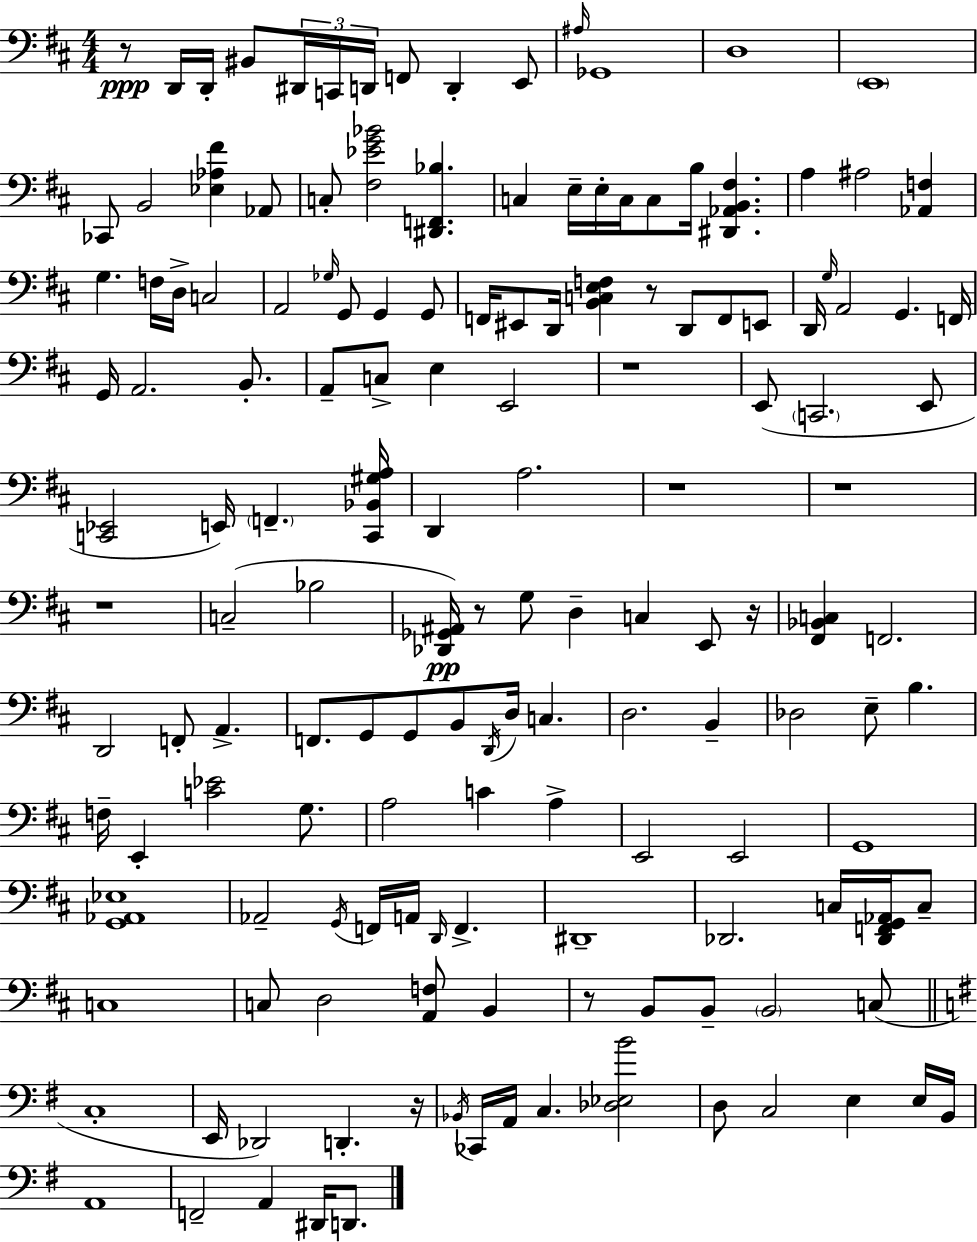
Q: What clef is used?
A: bass